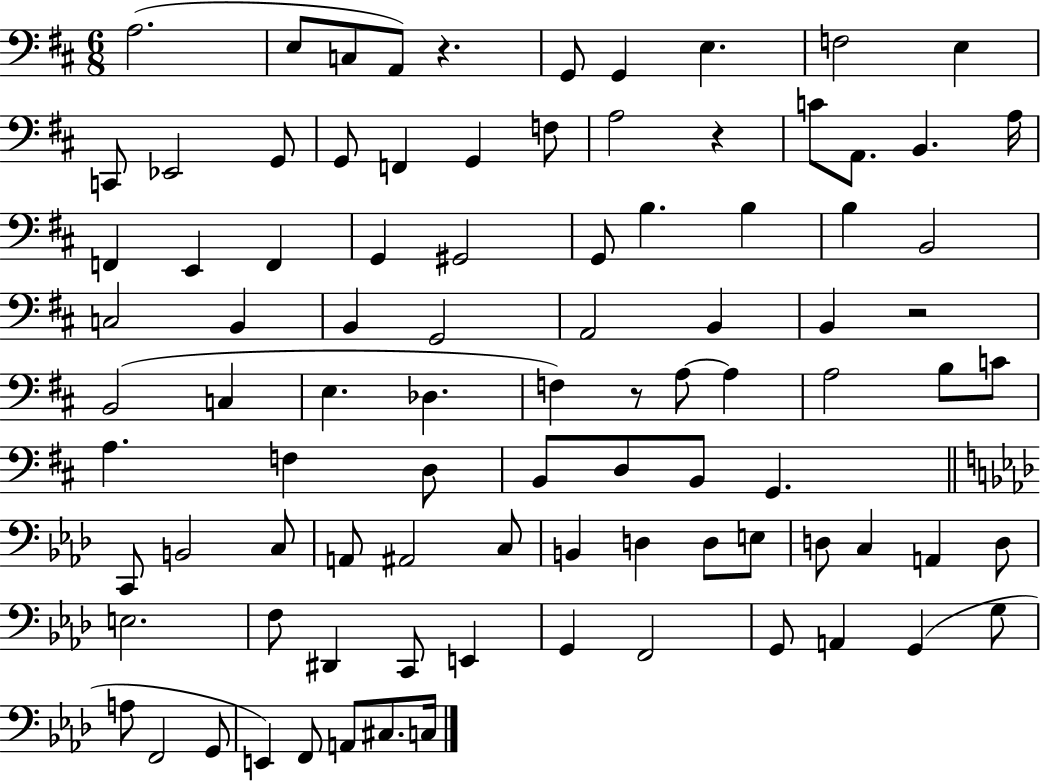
X:1
T:
M:6/8
L:1/8
K:D clef=bass
(A,6 | E, =C, A,,) z3 | G,, G,,2 E,3 | =F,4 E,2 |
=C,, _E,,4 G,, | G,, =F,,2 G,,2 =F, | A,4 z2 | =C A,,3/2 B,,3 A,/2 |
=F,,2 E,,2 =F,,2 | G,,2 ^G,,4 | G,, B,3 B,2 | B,2 B,,4 |
=C,4 B,,2 | B,,2 G,,4 | A,,4 B,,2 | B,,2 z4 |
(B,,4 =C,2 | E,3 _D,3 | =F,2) z A,- A,2 | A,4 B, =C |
A,3 =F,2 D, | B,, D, B,, G,,3 ||
K:Fm clef=bass
C,, =B,,4 C, | =A,, ^A,,4 C, | =B,,2 =D,2 =D, =E, | =D, C,2 =A,,2 =D, |
=E,6 | F, ^D,,2 C,, =E,,2 | G,,2 F,,4 | G,, =A,,2 (G,,2 G, |
=A, F,,4 G,, | =E,,2) F,, =A,, ^C,3/2 =C,/2 |]